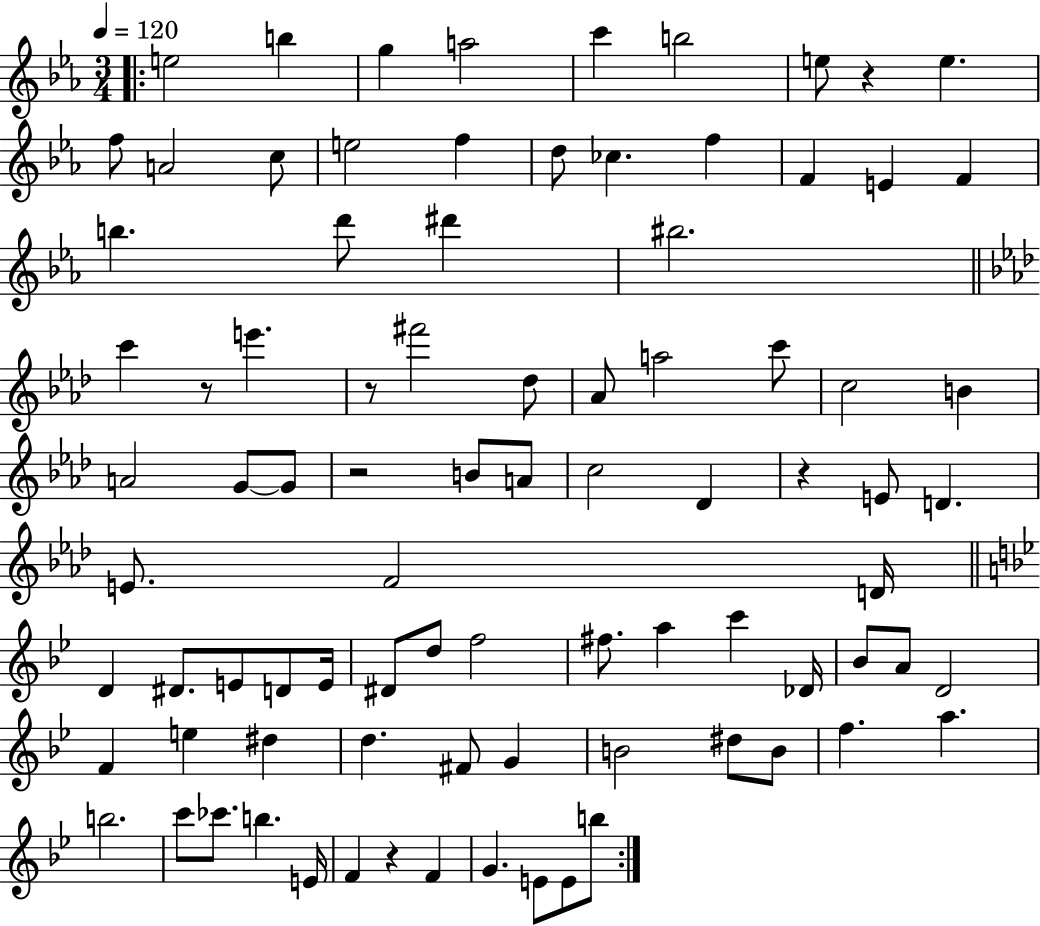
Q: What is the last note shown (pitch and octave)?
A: B5